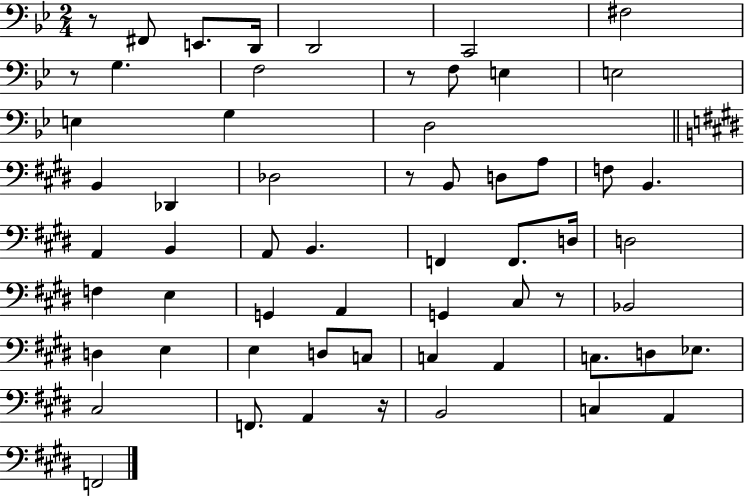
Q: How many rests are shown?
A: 6